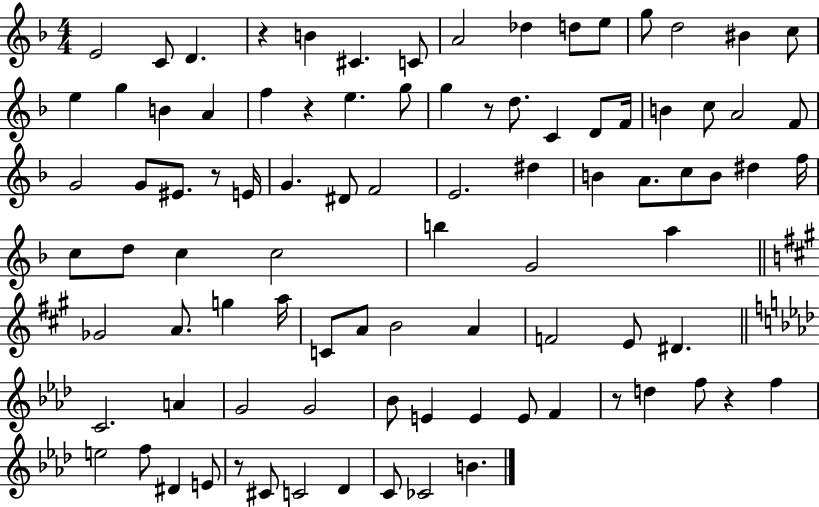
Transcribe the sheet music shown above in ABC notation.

X:1
T:
M:4/4
L:1/8
K:F
E4 C D3 | z2 =B2 ^C3 =C | A4 _d2 =d e | g d4 ^B2 c |
e2 g2 =B2 A2 | f2 z2 e3 g | g2 z d3/2 C2 D F/2 | =B2 c A4 F |
G4 G ^E3/2 z =E/2 | G3 ^D F4 | E6 ^d2 | =B2 A3/2 c =B ^d2 f/2 |
c d c2 c4 | =b2 G4 a2 ||
K:A
_G4 A3/2 =g2 a/2 | =C A B4 A2 | =F4 E ^D3 ||
K:Fm
C6 =A2 | G4 G4 | B =E2 =E2 =E F2 | z =d2 f z2 f2 |
=e4 f ^D2 =E | z ^C =C4 D2 | C _C4 =B3 |]